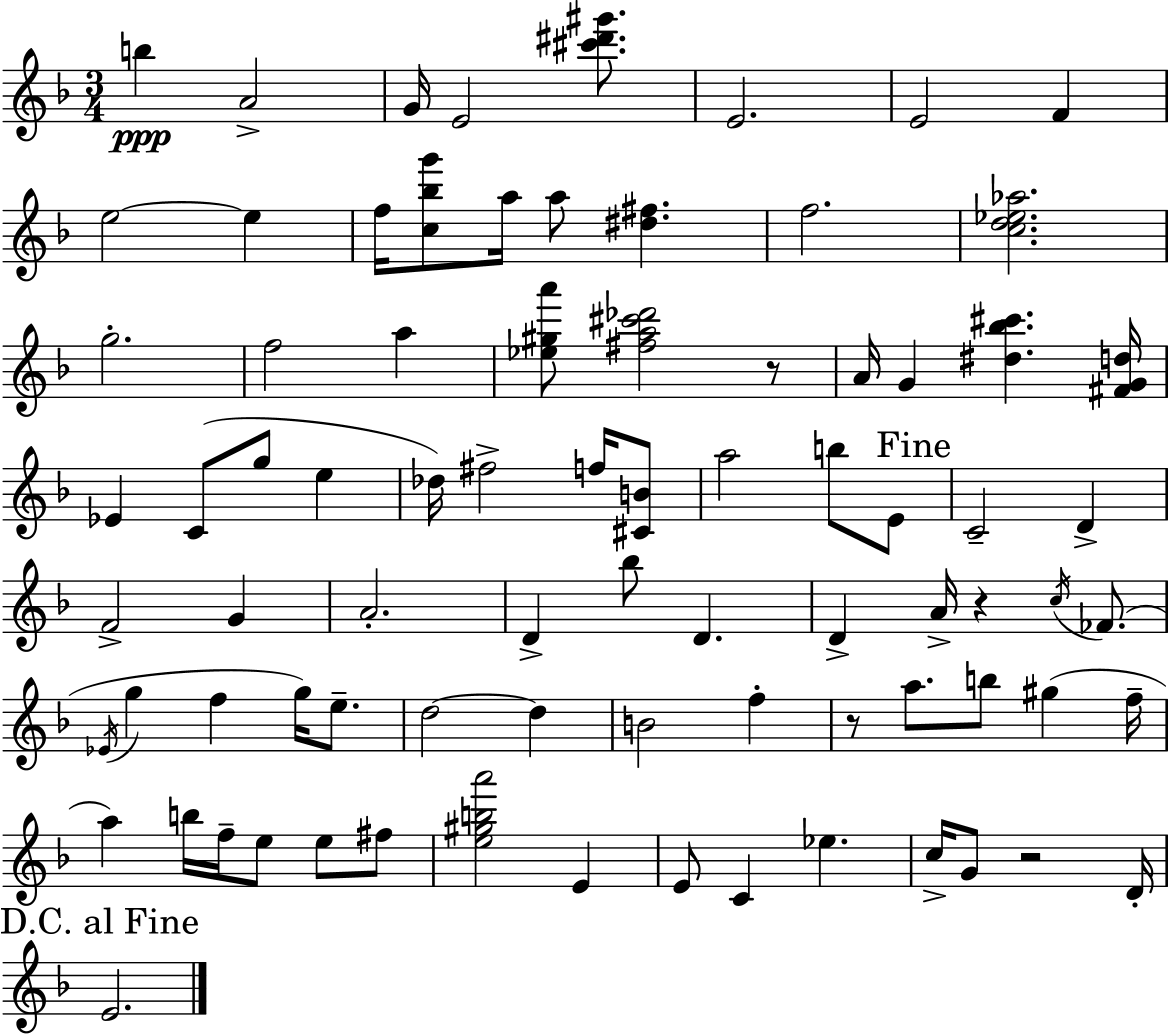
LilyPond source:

{
  \clef treble
  \numericTimeSignature
  \time 3/4
  \key d \minor
  b''4\ppp a'2-> | g'16 e'2 <cis''' dis''' gis'''>8. | e'2. | e'2 f'4 | \break e''2~ e''4 | f''16 <c'' bes'' g'''>8 a''16 a''8 <dis'' fis''>4. | f''2. | <c'' d'' ees'' aes''>2. | \break g''2.-. | f''2 a''4 | <ees'' gis'' a'''>8 <fis'' a'' cis''' des'''>2 r8 | a'16 g'4 <dis'' bes'' cis'''>4. <fis' g' d''>16 | \break ees'4 c'8( g''8 e''4 | des''16) fis''2-> f''16 <cis' b'>8 | a''2 b''8 e'8 | \once \override Score.RehearsalMark.break-visibility = #begin-of-line-invisible \once \override Score.RehearsalMark.self-alignment-X = #RIGHT \mark "Fine" c'2-- d'4-> | \break f'2-> g'4 | a'2.-. | d'4-> bes''8 d'4. | d'4-> a'16-> r4 \acciaccatura { c''16 }( fes'8. | \break \acciaccatura { ees'16 } g''4 f''4 g''16) e''8.-- | d''2~ d''4 | b'2 f''4-. | r8 a''8. b''8 gis''4( f''16-- | \break a''4) b''16 f''16-- e''8 e''8 fis''8 | <e'' gis'' b'' a'''>2 e'4 | e'8 c'4 ees''4. | c''16-> g'8 r2 d'16-. | \break e'2. | \once \override Score.RehearsalMark.break-visibility = #begin-of-line-invisible \once \override Score.RehearsalMark.self-alignment-X = #RIGHT \mark "D.C. al Fine" \bar "|."
}